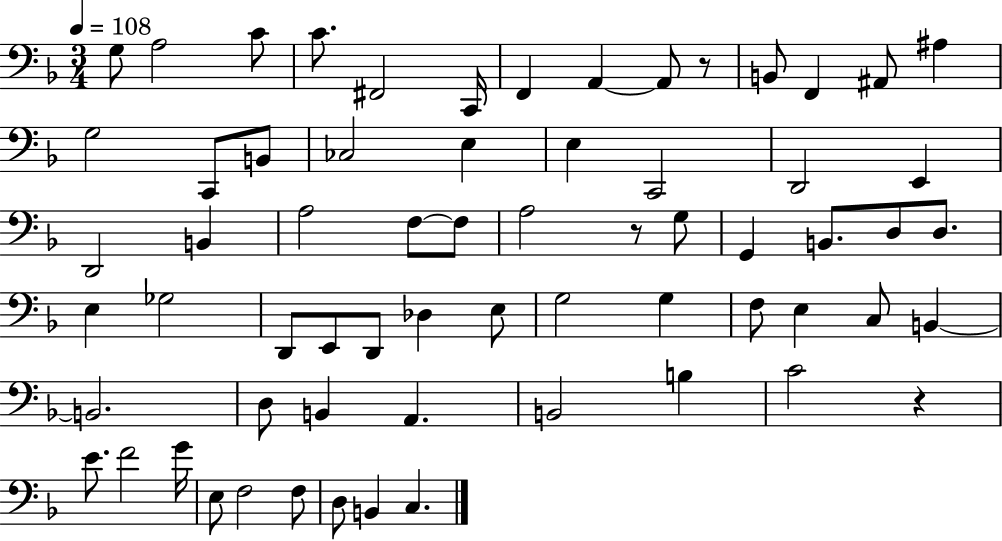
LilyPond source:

{
  \clef bass
  \numericTimeSignature
  \time 3/4
  \key f \major
  \tempo 4 = 108
  g8 a2 c'8 | c'8. fis,2 c,16 | f,4 a,4~ a,8 r8 | b,8 f,4 ais,8 ais4 | \break g2 c,8 b,8 | ces2 e4 | e4 c,2 | d,2 e,4 | \break d,2 b,4 | a2 f8~ f8 | a2 r8 g8 | g,4 b,8. d8 d8. | \break e4 ges2 | d,8 e,8 d,8 des4 e8 | g2 g4 | f8 e4 c8 b,4~ | \break b,2. | d8 b,4 a,4. | b,2 b4 | c'2 r4 | \break e'8. f'2 g'16 | e8 f2 f8 | d8 b,4 c4. | \bar "|."
}